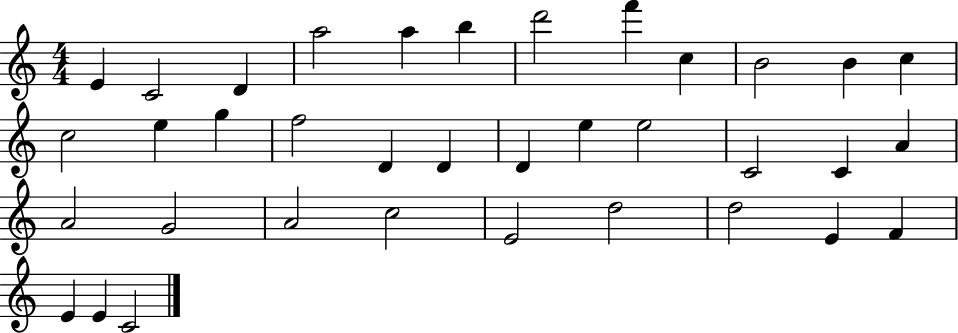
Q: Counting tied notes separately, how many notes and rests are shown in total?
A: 36